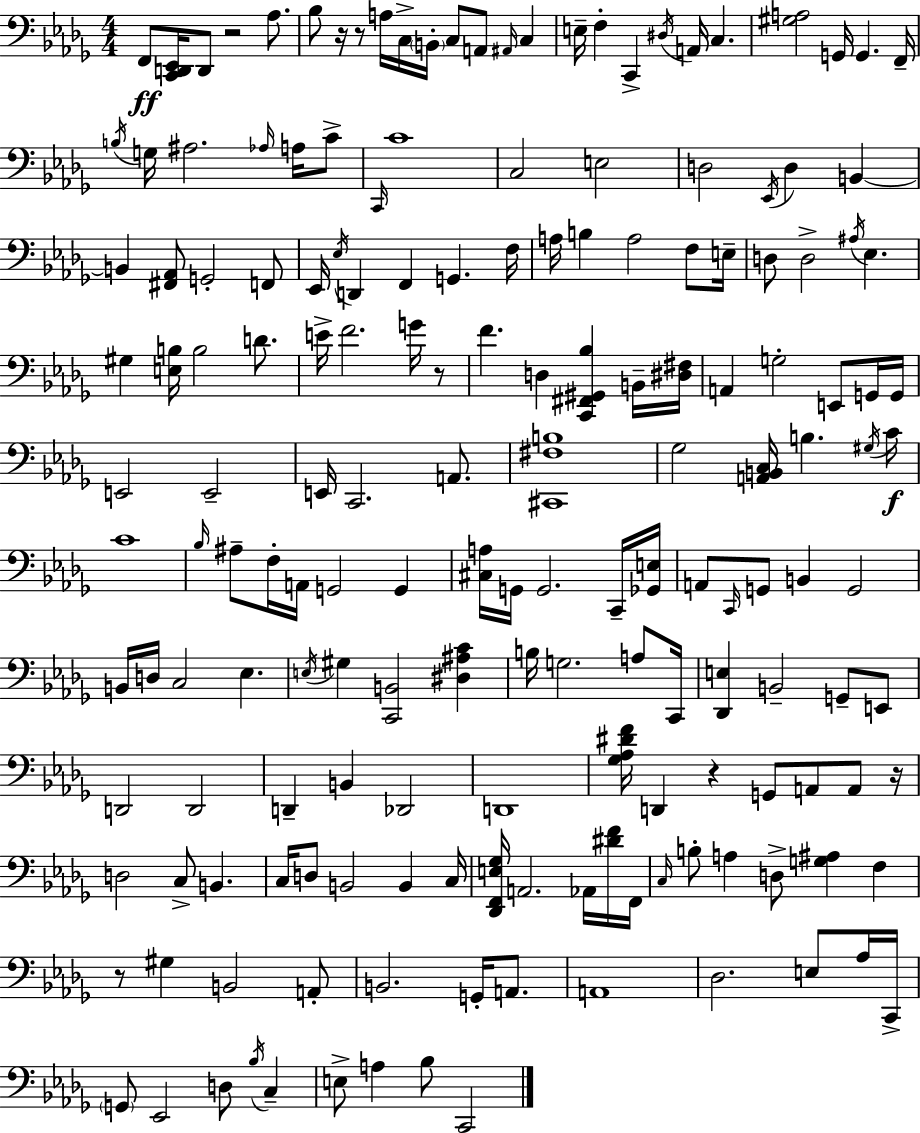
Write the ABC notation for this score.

X:1
T:
M:4/4
L:1/8
K:Bbm clef=bass
!ff!F,, [C,,=D,,E,,]/2 =D,, z4 A,3/2 | B, z/2 z =A,/2 !accent!C,/2 .=B,,/2 C, =A,, {^A,,/2} C,2 | !tenuto!=E,/2 .F,2 !accent!C,,2 {/^D,/2} =A,,/2 C,3 | [^G,=A,]4 =G,,/2 =G,,3 !tenuto!F,,/2 |
{/=B,/2} =G,/2 ^A,6 {_A,/2} =A,/2 !accent!C | {C,,/2} C8 | C,4 =E,4 | =D,4 {/E,,/2} =D,2 =B,,2- |
=B,,2 [^F,,A,,] .=G,,4 =F,, | E,,/2 {/E,/2} =D,,2 F,,2 =G,,3 F,/2 | =A,/2 =B,2 =A,4 F, !tenuto!=E,/2 | =D, !accent!=D,4 {/^A,/2} E,3 |
^G,2 [=E,=B,]/2 =B,4 =D3/2 | !accent!=E/2 F6 =G/2 z | F3 =D,2 [C,,^F,,^G,,B,]2 !tenuto!=B,,/2 [^D,^F,]/2 | =A,,2 .=G,4 =E,, =G,,/2 =G,,/2 |
=E,,4 !tenuto!=E,,4 | =E,,/2 C,,6 =A,,3/2 | [^C,,^F,=B,]8 | G,4 [=A,,=B,,C,]/2 =B,3 {/^G,/2} !f!C/2 |
C8 | {B,/2} !tenuto!^A, .F,/2 =A,,/2 =G,,4 =G,,2 | [^C,=A,]/2 =G,,/2 =G,,6 !tenuto!=C,,/2 [_G,,=E,]/2 | =A,, {C,,/2} =G,, =B,,2 =G,,4 |
=B,,/2 =D,/2 C,4 E,3 | {/=E,/2} ^G,2 [C,,=B,,]4 [^D,^A,C]2 | =B,/2 =G,6 =A, C,,/2 | [D,,=E,]2 !tenuto!=B,,4 !tenuto!=G,, =E,, |
=D,,4 =D,,4 | !tenuto!=D,,2 =B,,2 _D,,4 | =D,,8 | [G,A,^DF]/2 =D,,2 z2 =G,, =A,, =A,, z/2 |
=D,4 !accent!C, =B,,3 | C,/2 =D, =B,,4 =B,,2 C,/2 | [D,,F,,=E,G,]/2 =A,,6 _A,,/2 [^DF]/2 F,,/2 | {C,/2} .=B, =A,2 !accent!=D, [=G,^A,]2 F,2 |
z ^G,2 =B,,4 .=A,, | =B,,6 .=G,,/2 =A,,3/2 | =A,,8 | D,6 =E, A,/2 !accent!C,,/2 |
=G,, E,,4 =D, {/B,/2} !tenuto!C,2 | !accent!=E, =A,2 B, C,,4 |]